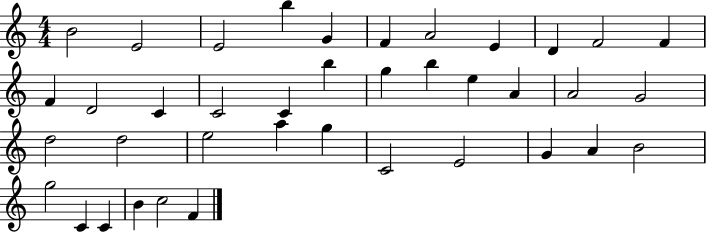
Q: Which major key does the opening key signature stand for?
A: C major